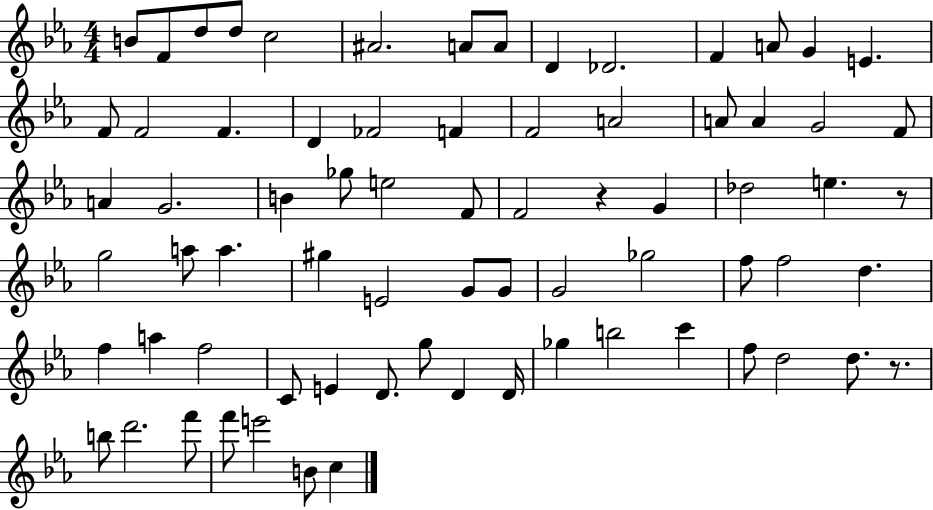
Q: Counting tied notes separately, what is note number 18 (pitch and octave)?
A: D4